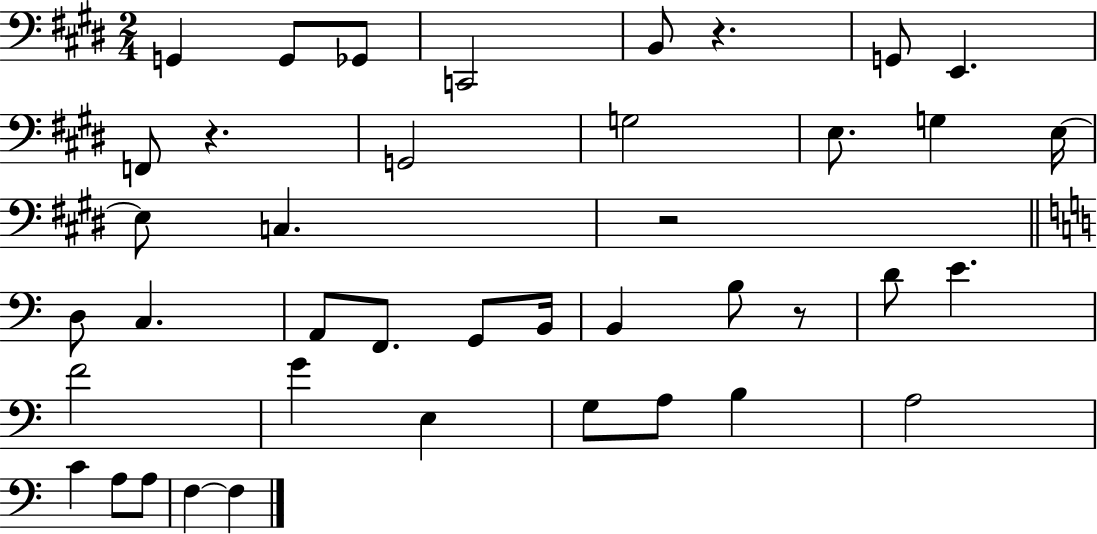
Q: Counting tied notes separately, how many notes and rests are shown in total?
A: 41